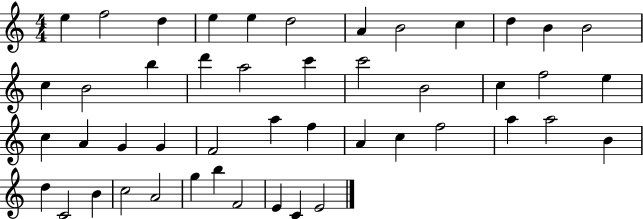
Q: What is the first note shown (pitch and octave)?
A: E5